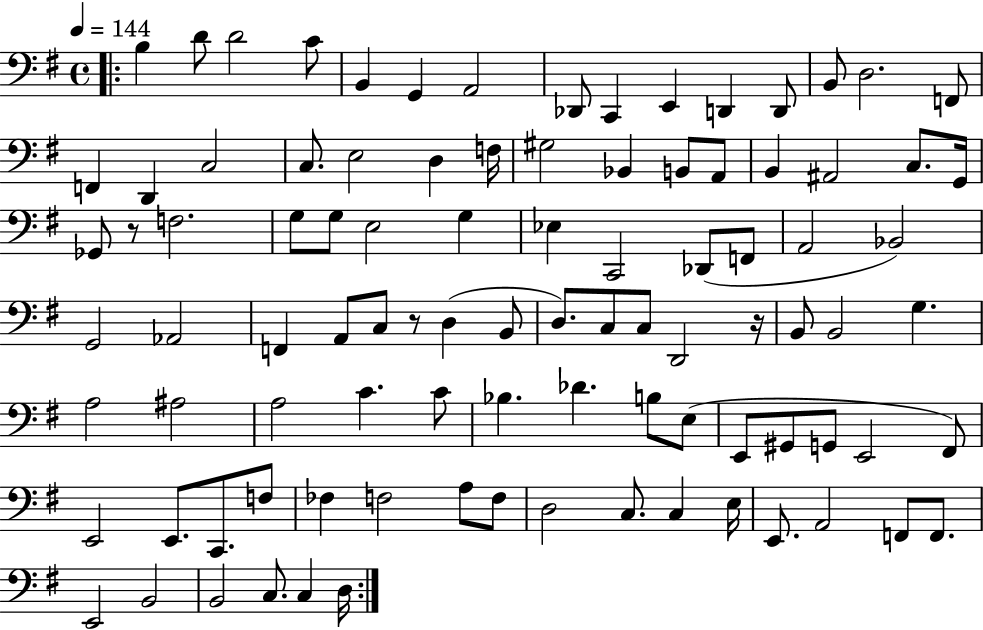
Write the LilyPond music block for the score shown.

{
  \clef bass
  \time 4/4
  \defaultTimeSignature
  \key g \major
  \tempo 4 = 144
  \repeat volta 2 { \bar ".|:" b4 d'8 d'2 c'8 | b,4 g,4 a,2 | des,8 c,4 e,4 d,4 d,8 | b,8 d2. f,8 | \break f,4 d,4 c2 | c8. e2 d4 f16 | gis2 bes,4 b,8 a,8 | b,4 ais,2 c8. g,16 | \break ges,8 r8 f2. | g8 g8 e2 g4 | ees4 c,2 des,8( f,8 | a,2 bes,2) | \break g,2 aes,2 | f,4 a,8 c8 r8 d4( b,8 | d8.) c8 c8 d,2 r16 | b,8 b,2 g4. | \break a2 ais2 | a2 c'4. c'8 | bes4. des'4. b8 e8( | e,8 gis,8 g,8 e,2 fis,8) | \break e,2 e,8. c,8. f8 | fes4 f2 a8 f8 | d2 c8. c4 e16 | e,8. a,2 f,8 f,8. | \break e,2 b,2 | b,2 c8. c4 d16 | }
}